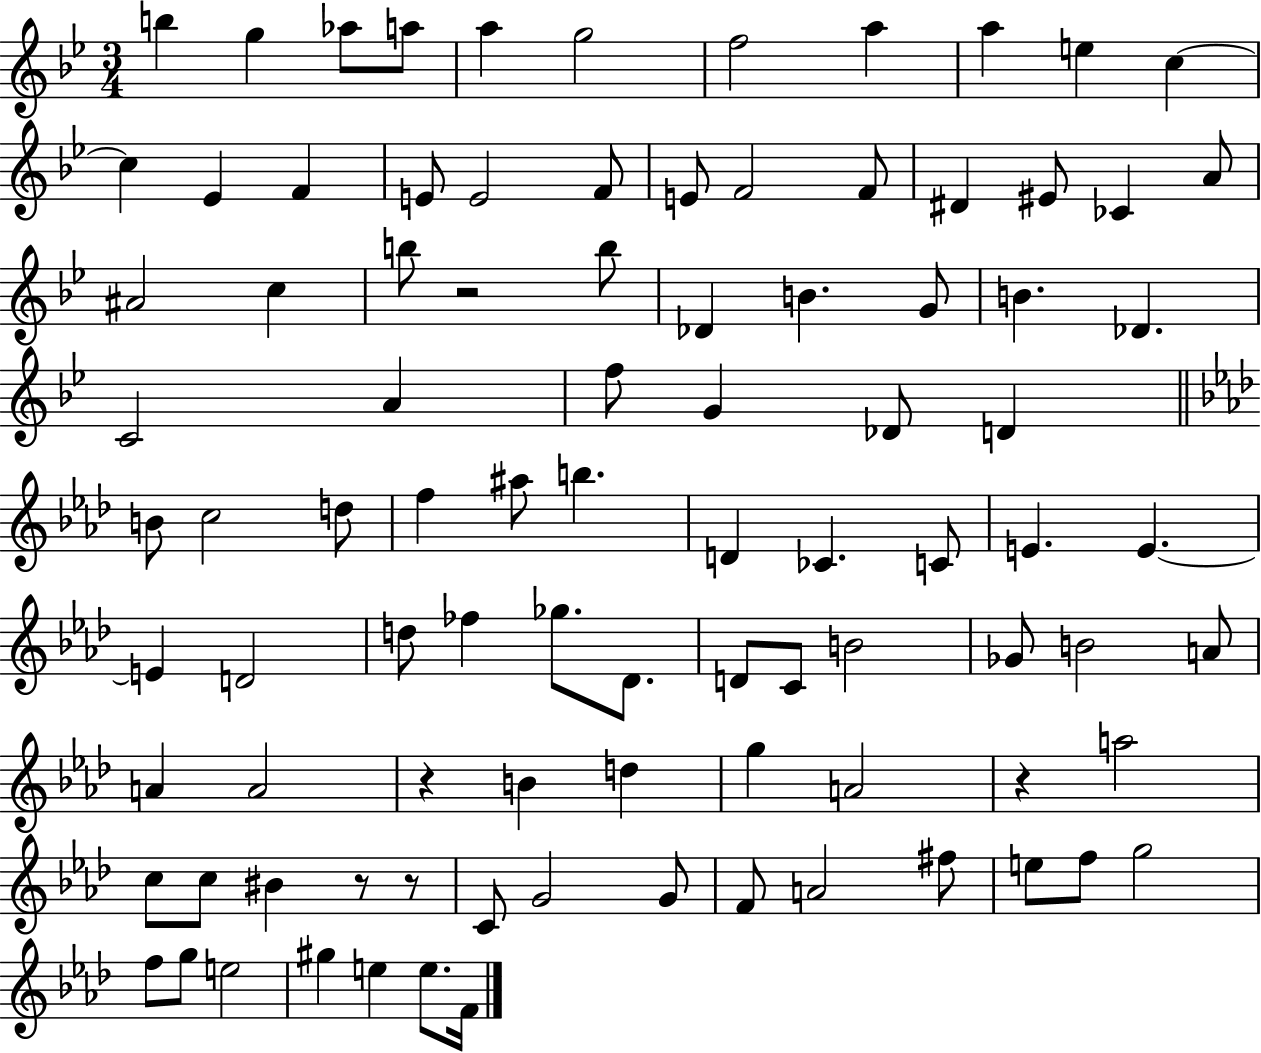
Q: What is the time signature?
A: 3/4